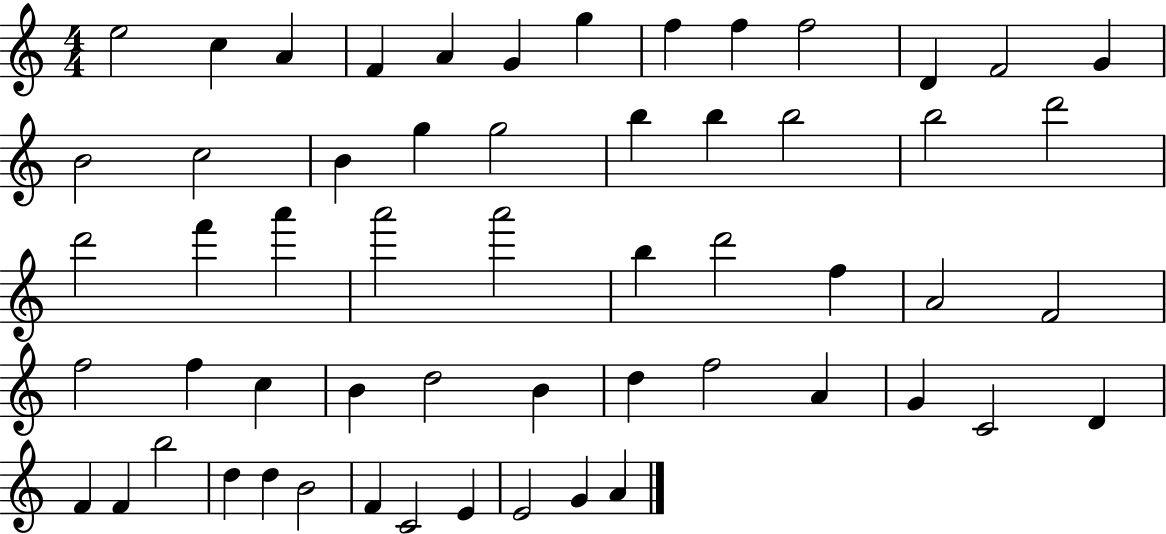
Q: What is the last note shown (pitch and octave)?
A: A4